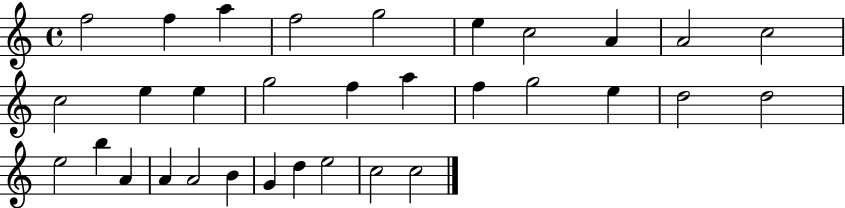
X:1
T:
M:C
L:1/8
K:C
f4 f2 a2 | f4 g4 | e2 c4 A2 | A4 c4 |
c4 e2 e2 | g4 f2 a2 | f2 g4 e2 | d4 d4 |
e4 b2 A2 | A2 A4 B2 | G2 d2 e4 | c4 c4 |]